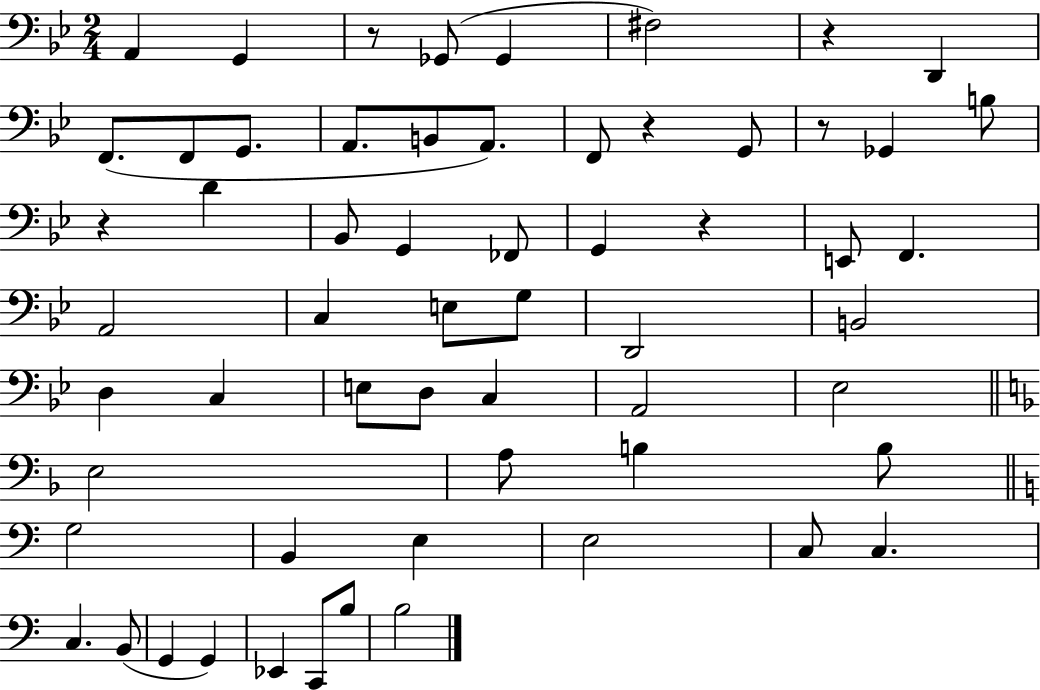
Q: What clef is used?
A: bass